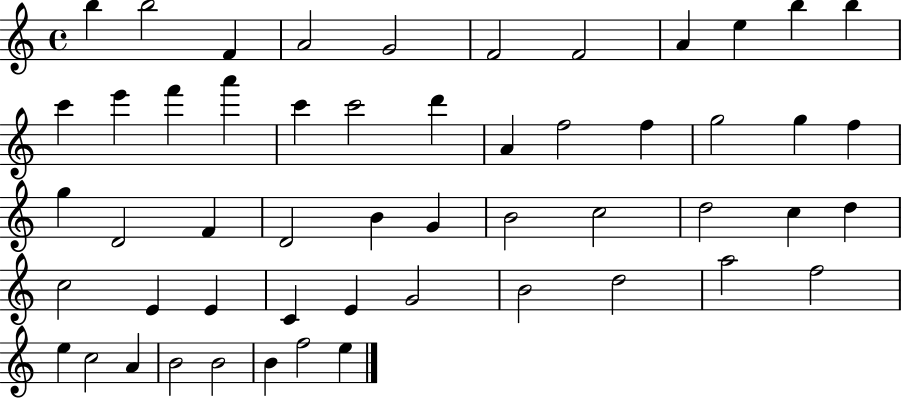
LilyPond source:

{
  \clef treble
  \time 4/4
  \defaultTimeSignature
  \key c \major
  b''4 b''2 f'4 | a'2 g'2 | f'2 f'2 | a'4 e''4 b''4 b''4 | \break c'''4 e'''4 f'''4 a'''4 | c'''4 c'''2 d'''4 | a'4 f''2 f''4 | g''2 g''4 f''4 | \break g''4 d'2 f'4 | d'2 b'4 g'4 | b'2 c''2 | d''2 c''4 d''4 | \break c''2 e'4 e'4 | c'4 e'4 g'2 | b'2 d''2 | a''2 f''2 | \break e''4 c''2 a'4 | b'2 b'2 | b'4 f''2 e''4 | \bar "|."
}